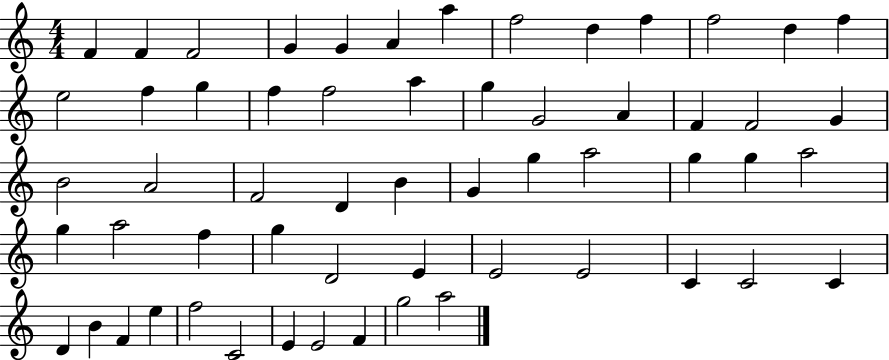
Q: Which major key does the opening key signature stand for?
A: C major